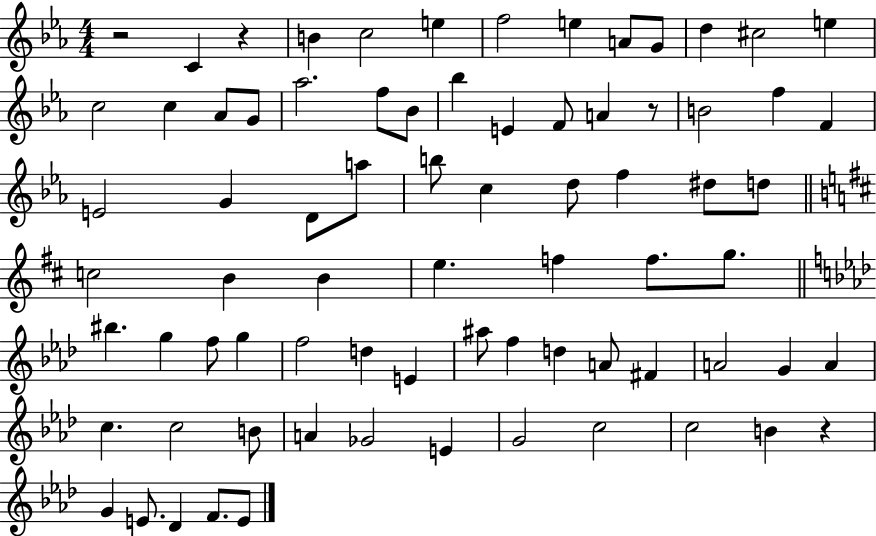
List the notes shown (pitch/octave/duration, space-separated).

R/h C4/q R/q B4/q C5/h E5/q F5/h E5/q A4/e G4/e D5/q C#5/h E5/q C5/h C5/q Ab4/e G4/e Ab5/h. F5/e Bb4/e Bb5/q E4/q F4/e A4/q R/e B4/h F5/q F4/q E4/h G4/q D4/e A5/e B5/e C5/q D5/e F5/q D#5/e D5/e C5/h B4/q B4/q E5/q. F5/q F5/e. G5/e. B#5/q. G5/q F5/e G5/q F5/h D5/q E4/q A#5/e F5/q D5/q A4/e F#4/q A4/h G4/q A4/q C5/q. C5/h B4/e A4/q Gb4/h E4/q G4/h C5/h C5/h B4/q R/q G4/q E4/e. Db4/q F4/e. E4/e